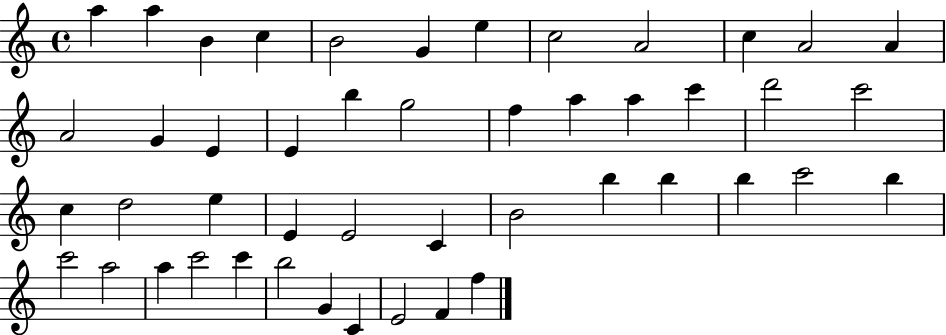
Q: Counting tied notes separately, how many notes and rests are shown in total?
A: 47